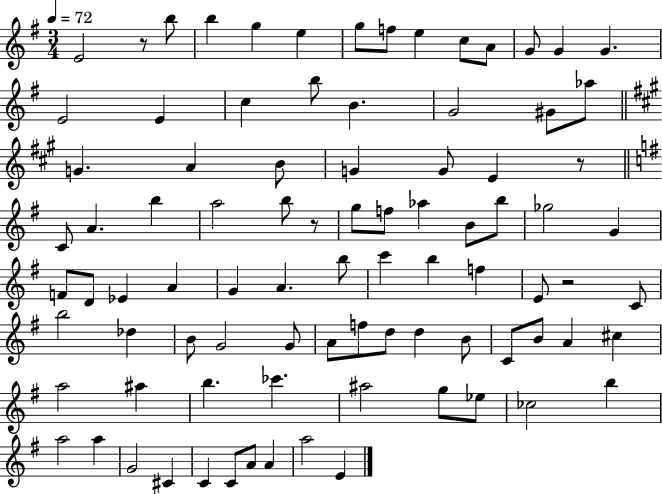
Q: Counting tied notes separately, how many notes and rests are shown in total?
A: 88